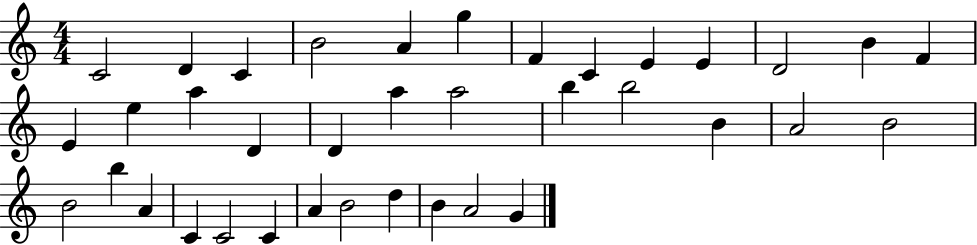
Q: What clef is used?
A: treble